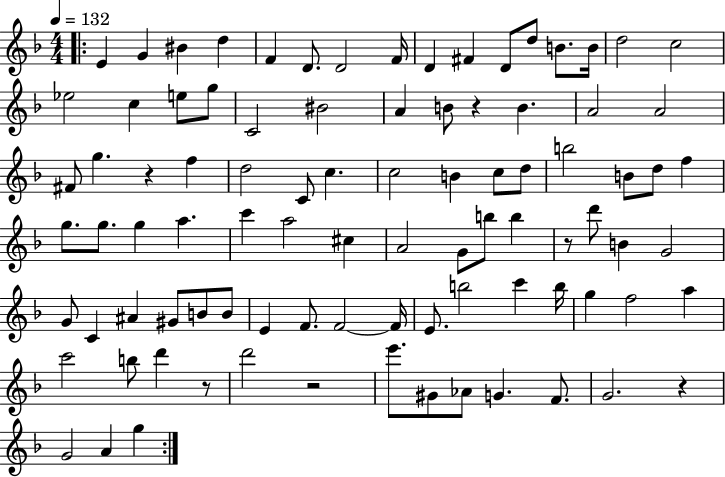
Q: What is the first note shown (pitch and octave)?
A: E4